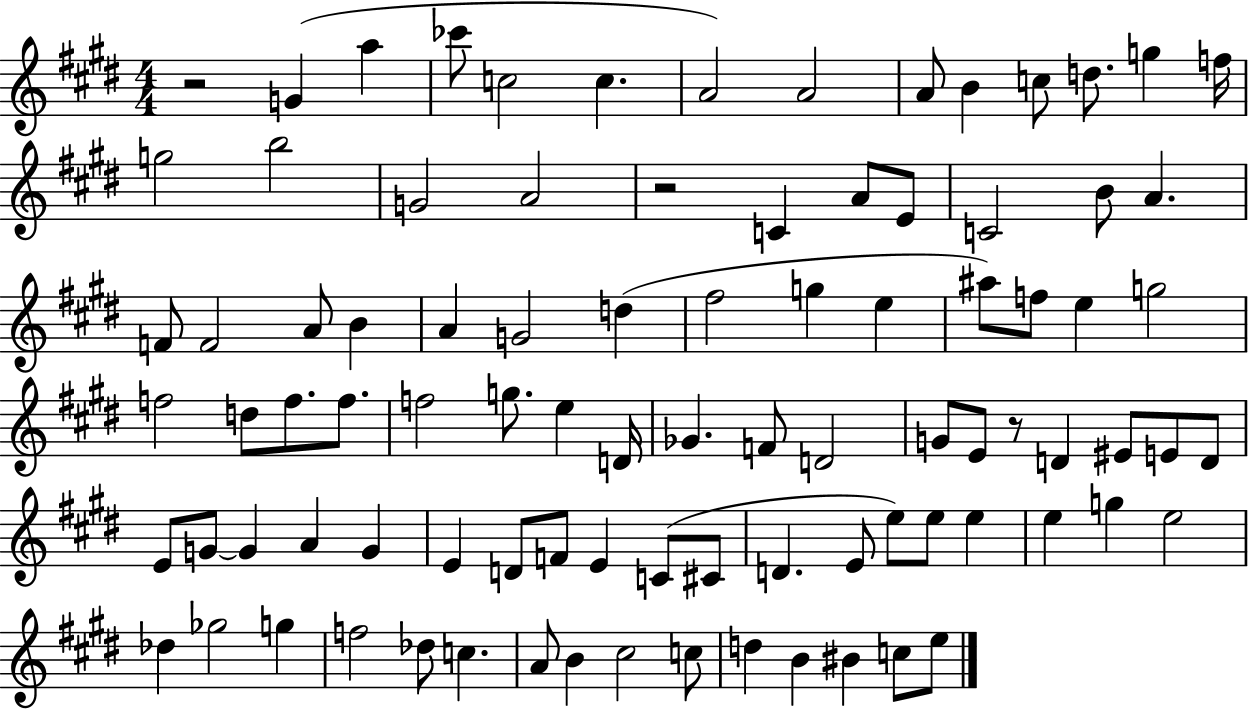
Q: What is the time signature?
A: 4/4